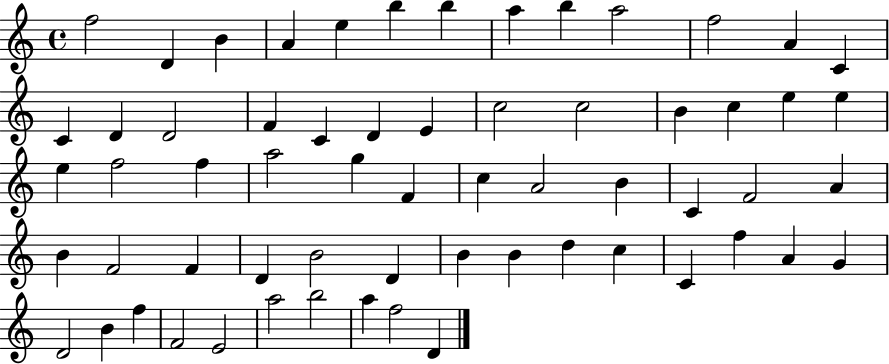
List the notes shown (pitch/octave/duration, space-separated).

F5/h D4/q B4/q A4/q E5/q B5/q B5/q A5/q B5/q A5/h F5/h A4/q C4/q C4/q D4/q D4/h F4/q C4/q D4/q E4/q C5/h C5/h B4/q C5/q E5/q E5/q E5/q F5/h F5/q A5/h G5/q F4/q C5/q A4/h B4/q C4/q F4/h A4/q B4/q F4/h F4/q D4/q B4/h D4/q B4/q B4/q D5/q C5/q C4/q F5/q A4/q G4/q D4/h B4/q F5/q F4/h E4/h A5/h B5/h A5/q F5/h D4/q